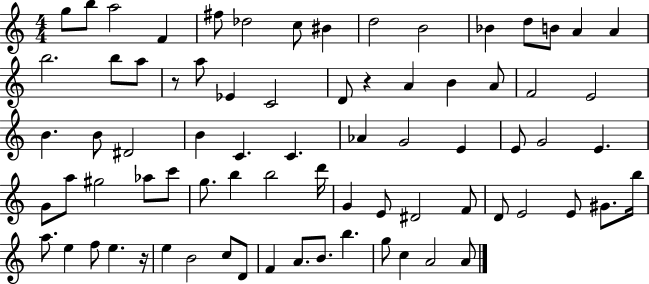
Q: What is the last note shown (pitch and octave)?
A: A4